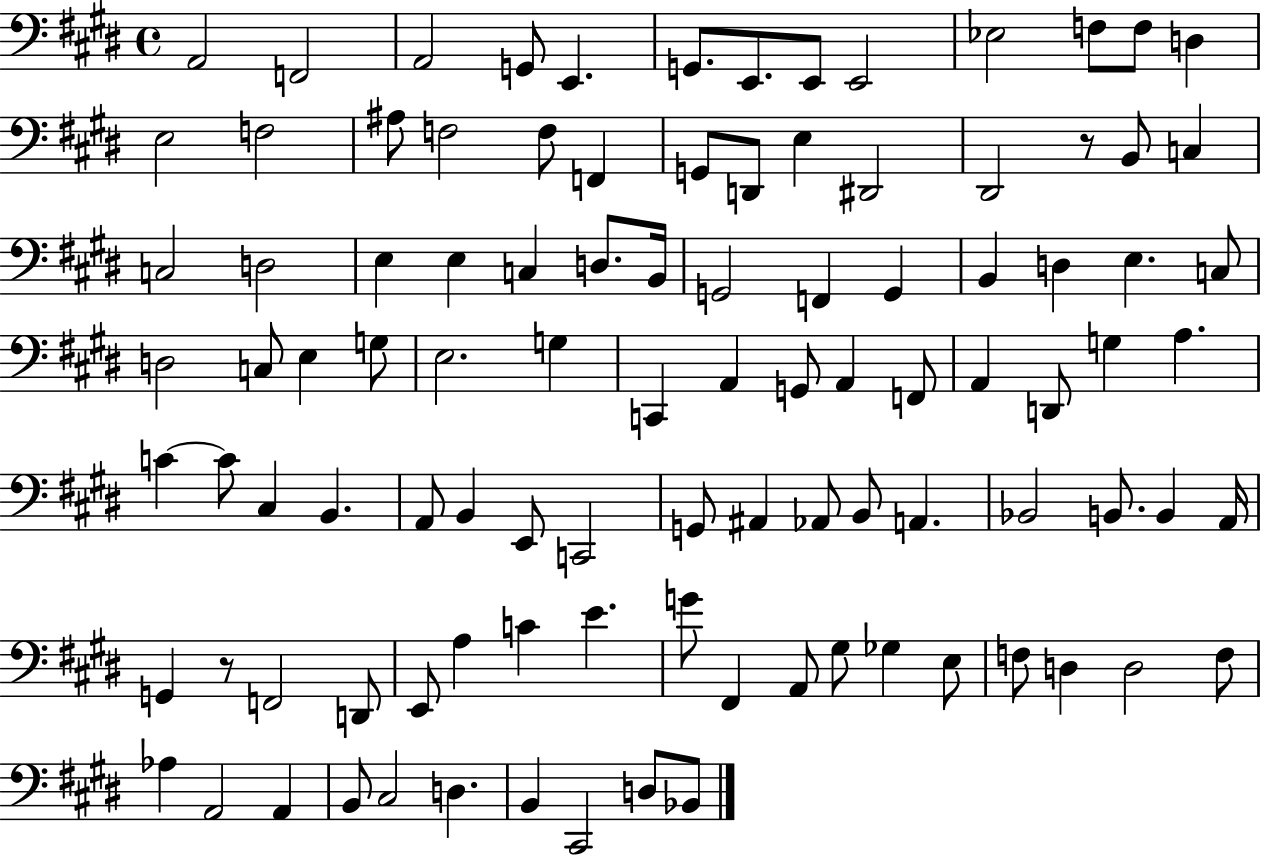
A2/h F2/h A2/h G2/e E2/q. G2/e. E2/e. E2/e E2/h Eb3/h F3/e F3/e D3/q E3/h F3/h A#3/e F3/h F3/e F2/q G2/e D2/e E3/q D#2/h D#2/h R/e B2/e C3/q C3/h D3/h E3/q E3/q C3/q D3/e. B2/s G2/h F2/q G2/q B2/q D3/q E3/q. C3/e D3/h C3/e E3/q G3/e E3/h. G3/q C2/q A2/q G2/e A2/q F2/e A2/q D2/e G3/q A3/q. C4/q C4/e C#3/q B2/q. A2/e B2/q E2/e C2/h G2/e A#2/q Ab2/e B2/e A2/q. Bb2/h B2/e. B2/q A2/s G2/q R/e F2/h D2/e E2/e A3/q C4/q E4/q. G4/e F#2/q A2/e G#3/e Gb3/q E3/e F3/e D3/q D3/h F3/e Ab3/q A2/h A2/q B2/e C#3/h D3/q. B2/q C#2/h D3/e Bb2/e